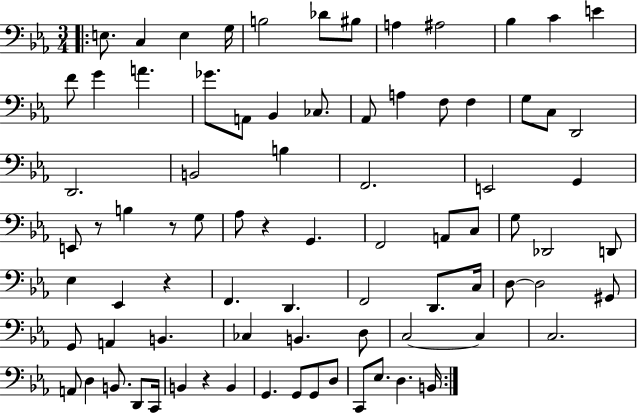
X:1
T:
M:3/4
L:1/8
K:Eb clef=bass
|: =E,3/2 C,2 =E,2 G,/2 | =B,4 _D ^B, | =A,2 ^A,4 | B,2 C2 =E2 |
F G2 =A3 | _G3/2 =A,, B,,2 _C,3/2 | A,, =A,2 F, F,2 | G, C, D,,4 |
D,,6 | =B,,4 =B,2 | F,,6 | =E,,4 G,,2 |
=E,, z =B,2 z G, | A, z2 G,,3 | F,,4 =A,, C, | G, _D,,4 =D,, |
E,2 E,,2 z2 | F,,3 D,,3 | F,,4 D,,3/2 C,/2 | D,- D,4 ^G,, |
G,, =A,,2 =B,,3 | _C,2 =B,,3 D, | C,4- C,2 | C,6 |
=A,, D,2 =B,,3/2 D,, C,,/2 | =B,,2 z2 =B,,2 | G,,3 G,, G,, D, | C,, E,3/2 D,3 =B,,/2 :|